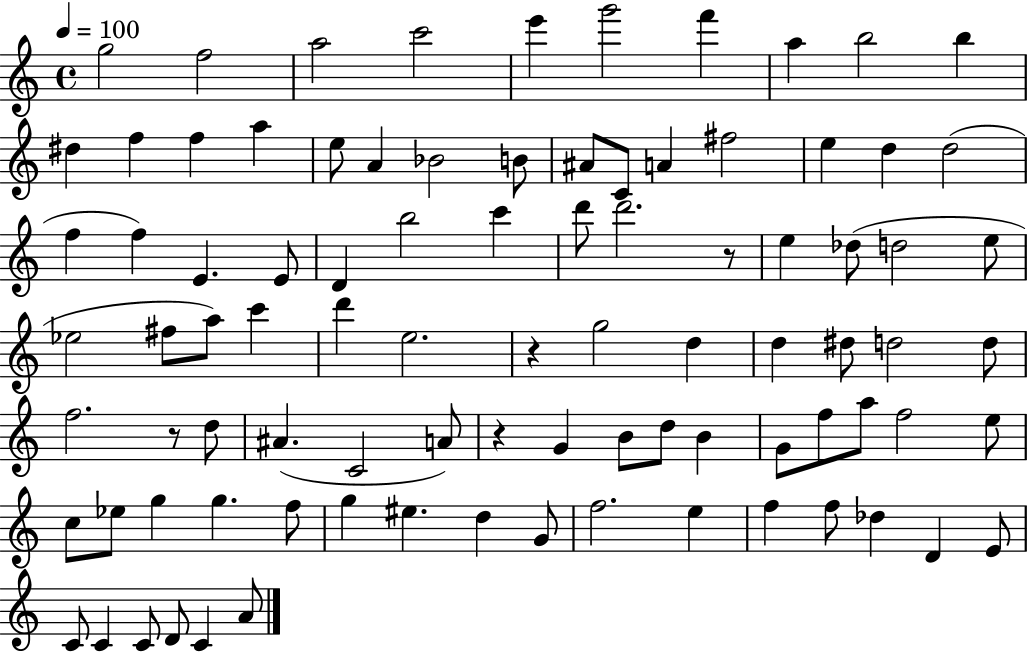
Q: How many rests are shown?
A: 4